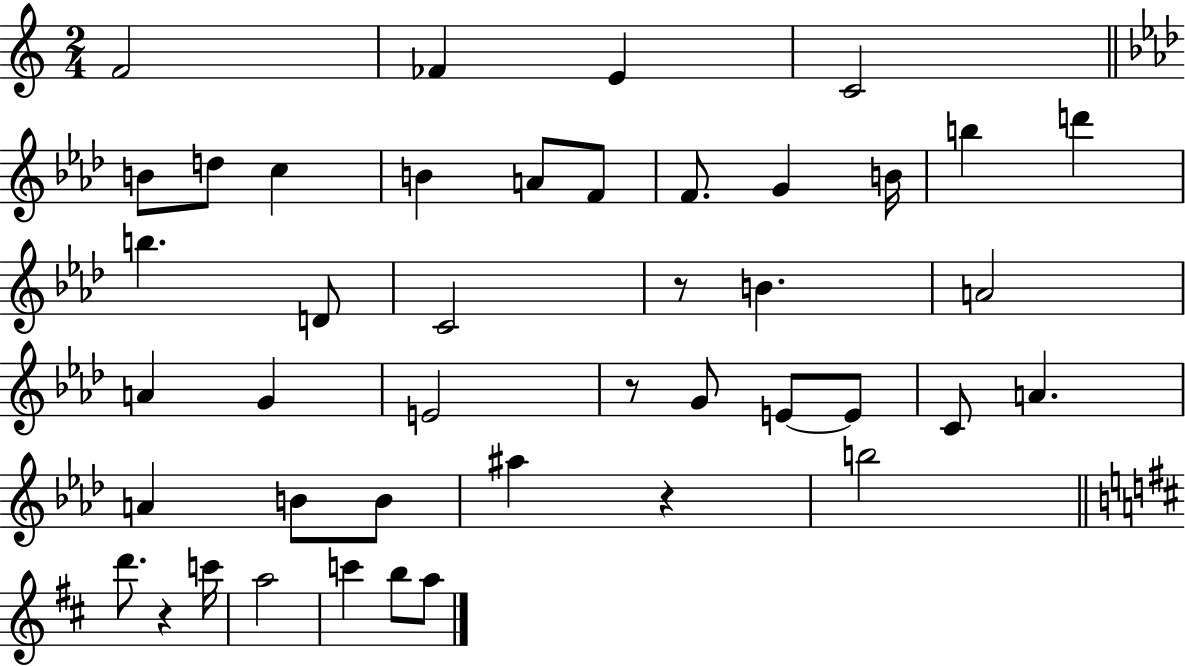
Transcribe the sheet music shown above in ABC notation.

X:1
T:
M:2/4
L:1/8
K:C
F4 | _F2 E2 | C4 ||
K:Ab
=B =d c2 | =B2 =A F | F3/2 G2 =B/2 | =b2 =d'2 |
=b3 =D | C4 | z =B3 | =A4 |
=A2 G2 | =E4 | z G =E- =E | C =A3 |
=A2 =B =B | ^a2 z2 | =b4 ||
K:D
d'3/2 z2 =c'/2 | a4 | =c'2 b a |]